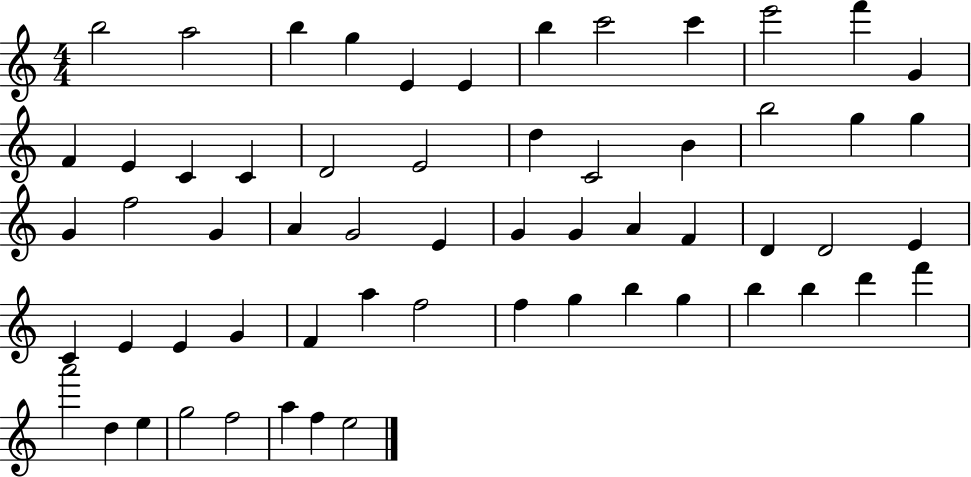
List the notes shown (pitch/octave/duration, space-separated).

B5/h A5/h B5/q G5/q E4/q E4/q B5/q C6/h C6/q E6/h F6/q G4/q F4/q E4/q C4/q C4/q D4/h E4/h D5/q C4/h B4/q B5/h G5/q G5/q G4/q F5/h G4/q A4/q G4/h E4/q G4/q G4/q A4/q F4/q D4/q D4/h E4/q C4/q E4/q E4/q G4/q F4/q A5/q F5/h F5/q G5/q B5/q G5/q B5/q B5/q D6/q F6/q A6/h D5/q E5/q G5/h F5/h A5/q F5/q E5/h